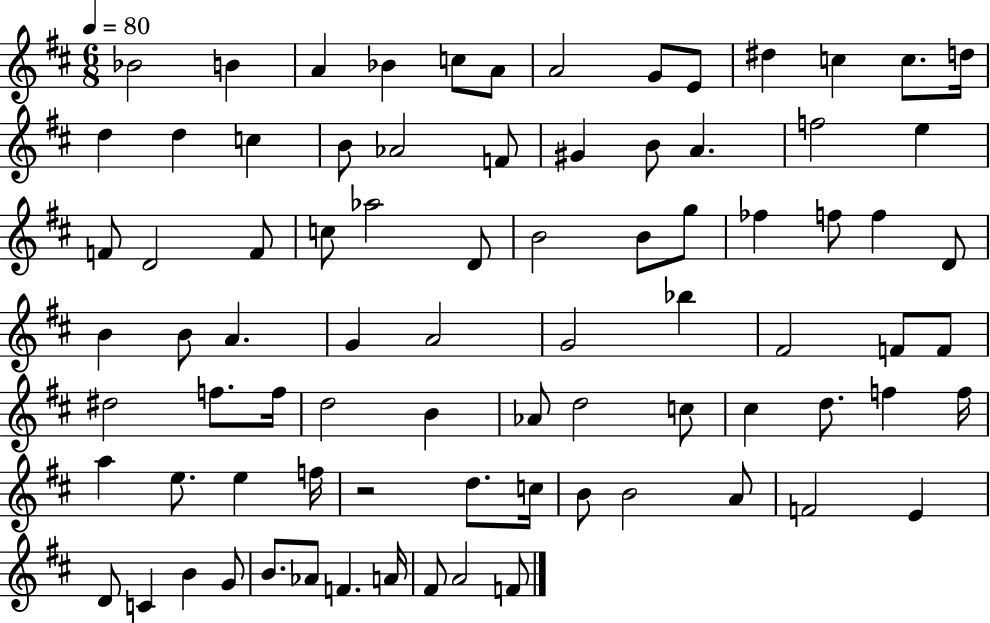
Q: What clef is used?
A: treble